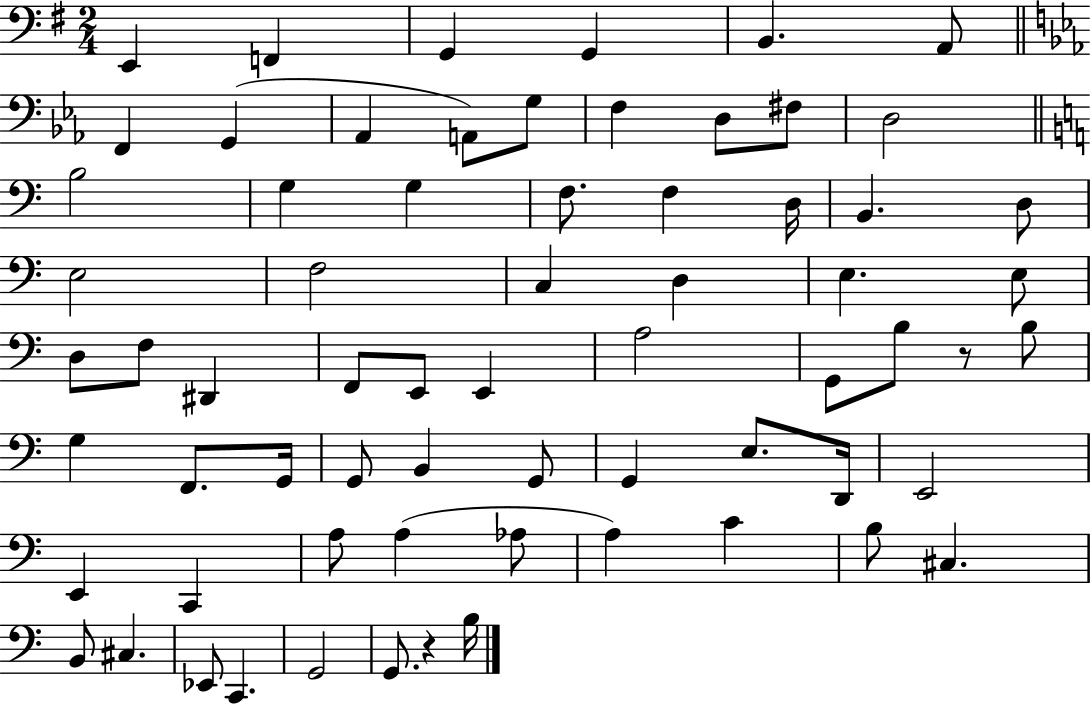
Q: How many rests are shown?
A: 2